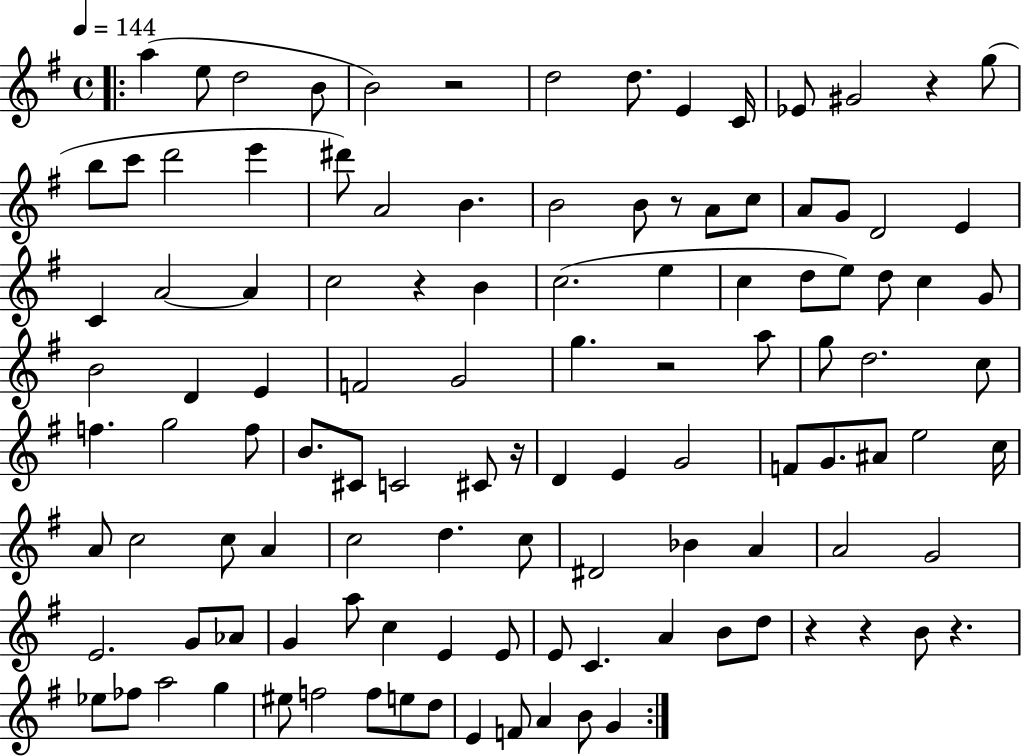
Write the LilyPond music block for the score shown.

{
  \clef treble
  \time 4/4
  \defaultTimeSignature
  \key g \major
  \tempo 4 = 144
  \repeat volta 2 { \bar ".|:" a''4( e''8 d''2 b'8 | b'2) r2 | d''2 d''8. e'4 c'16 | ees'8 gis'2 r4 g''8( | \break b''8 c'''8 d'''2 e'''4 | dis'''8) a'2 b'4. | b'2 b'8 r8 a'8 c''8 | a'8 g'8 d'2 e'4 | \break c'4 a'2~ a'4 | c''2 r4 b'4 | c''2.( e''4 | c''4 d''8 e''8) d''8 c''4 g'8 | \break b'2 d'4 e'4 | f'2 g'2 | g''4. r2 a''8 | g''8 d''2. c''8 | \break f''4. g''2 f''8 | b'8. cis'8 c'2 cis'8 r16 | d'4 e'4 g'2 | f'8 g'8. ais'8 e''2 c''16 | \break a'8 c''2 c''8 a'4 | c''2 d''4. c''8 | dis'2 bes'4 a'4 | a'2 g'2 | \break e'2. g'8 aes'8 | g'4 a''8 c''4 e'4 e'8 | e'8 c'4. a'4 b'8 d''8 | r4 r4 b'8 r4. | \break ees''8 fes''8 a''2 g''4 | eis''8 f''2 f''8 e''8 d''8 | e'4 f'8 a'4 b'8 g'4 | }
}